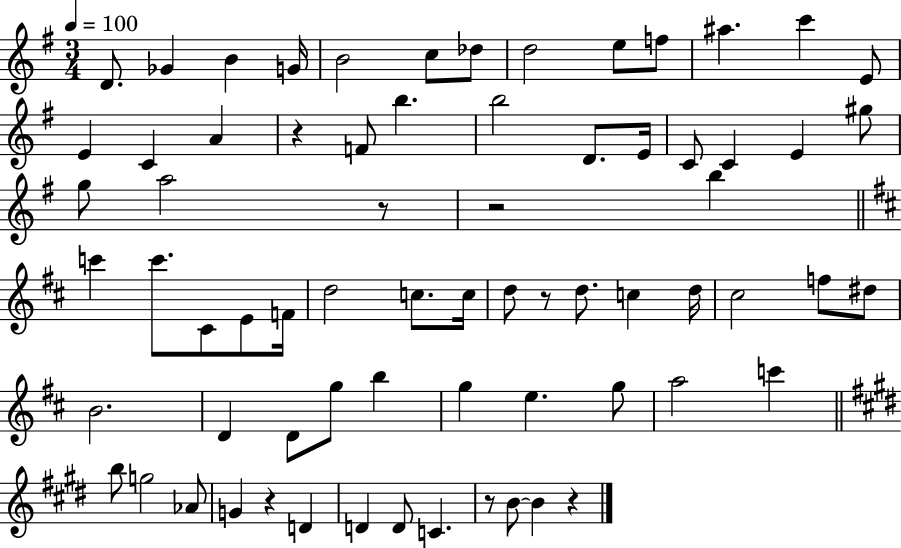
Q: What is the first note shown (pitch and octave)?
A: D4